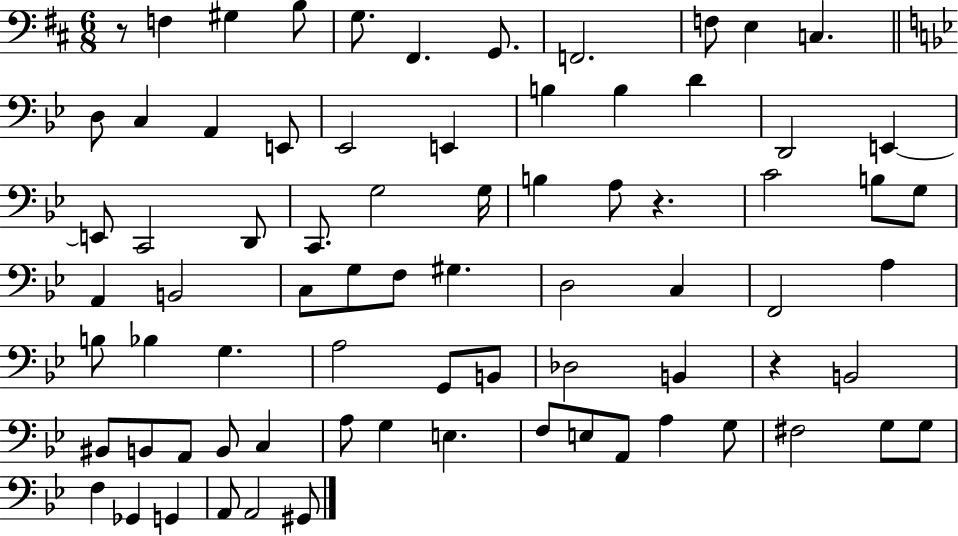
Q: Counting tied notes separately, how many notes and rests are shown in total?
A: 76